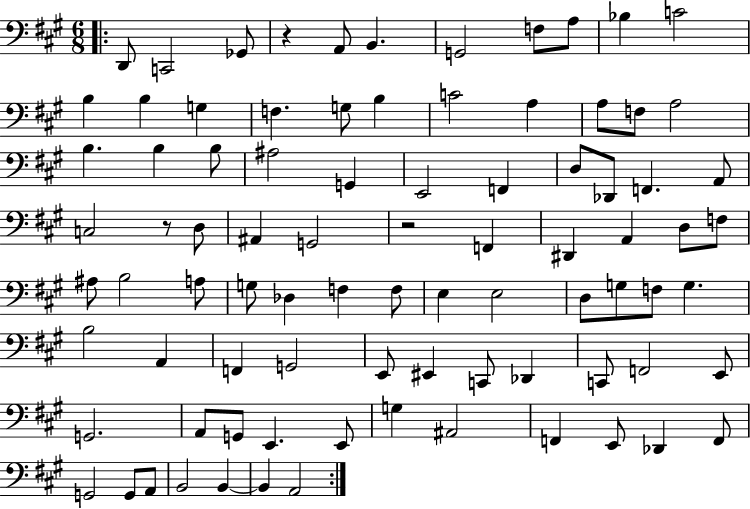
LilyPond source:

{
  \clef bass
  \numericTimeSignature
  \time 6/8
  \key a \major
  \repeat volta 2 { \bar ".|:" d,8 c,2 ges,8 | r4 a,8 b,4. | g,2 f8 a8 | bes4 c'2 | \break b4 b4 g4 | f4. g8 b4 | c'2 a4 | a8 f8 a2 | \break b4. b4 b8 | ais2 g,4 | e,2 f,4 | d8 des,8 f,4. a,8 | \break c2 r8 d8 | ais,4 g,2 | r2 f,4 | dis,4 a,4 d8 f8 | \break ais8 b2 a8 | g8 des4 f4 f8 | e4 e2 | d8 g8 f8 g4. | \break b2 a,4 | f,4 g,2 | e,8 eis,4 c,8 des,4 | c,8 f,2 e,8 | \break g,2. | a,8 g,8 e,4. e,8 | g4 ais,2 | f,4 e,8 des,4 f,8 | \break g,2 g,8 a,8 | b,2 b,4~ | b,4 a,2 | }
}